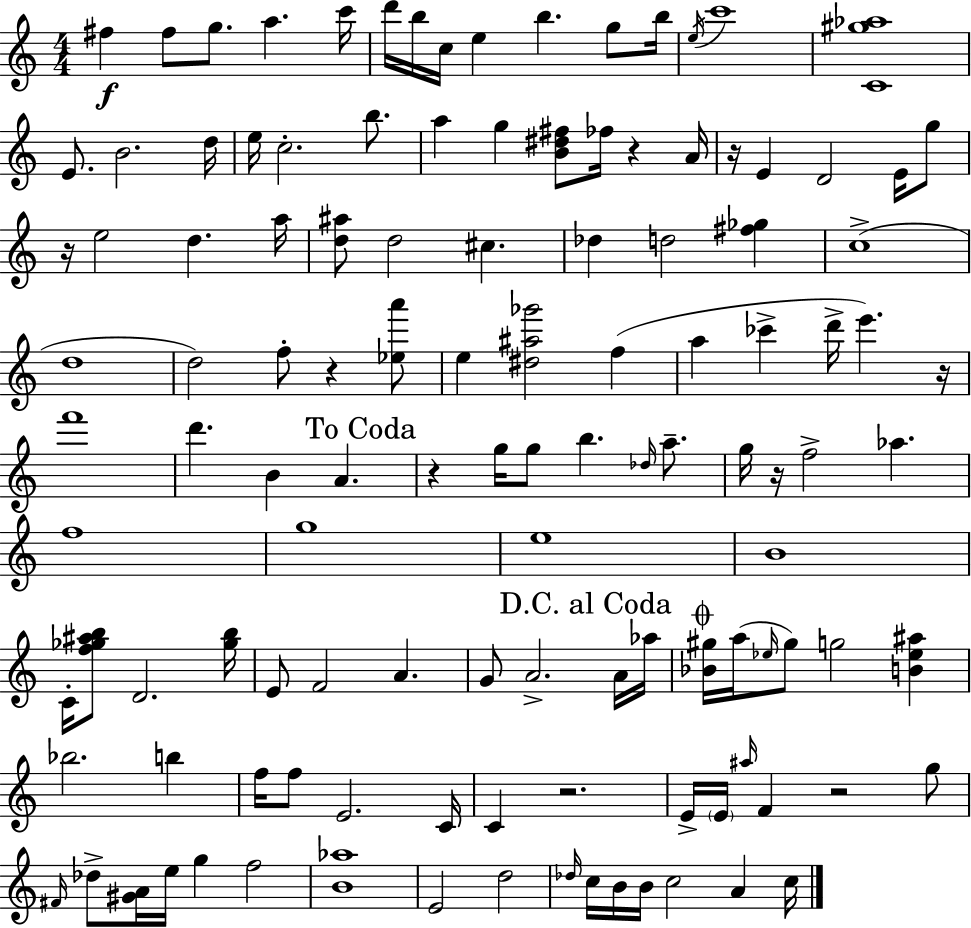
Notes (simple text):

F#5/q F#5/e G5/e. A5/q. C6/s D6/s B5/s C5/s E5/q B5/q. G5/e B5/s {E5/s} C6/w [C4,G#5,Ab5]/w E4/e. B4/h. D5/s E5/s C5/h. B5/e. A5/q G5/q [B4,D#5,F#5]/e Fb5/s R/q A4/s R/s E4/q D4/h E4/s G5/e R/s E5/h D5/q. A5/s [D5,A#5]/e D5/h C#5/q. Db5/q D5/h [F#5,Gb5]/q C5/w D5/w D5/h F5/e R/q [Eb5,A6]/e E5/q [D#5,A#5,Gb6]/h F5/q A5/q Cb6/q D6/s E6/q. R/s F6/w D6/q. B4/q A4/q. R/q G5/s G5/e B5/q. {Db5/s} A5/e. G5/s R/s F5/h Ab5/q. F5/w G5/w E5/w B4/w C4/s [F5,Gb5,A#5,B5]/e D4/h. [Gb5,B5]/s E4/e F4/h A4/q. G4/e A4/h. A4/s Ab5/s [Bb4,G#5]/s A5/s {Eb5/s} G#5/e G5/h [B4,Eb5,A#5]/q Bb5/h. B5/q F5/s F5/e E4/h. C4/s C4/q R/h. E4/s E4/s {A#5/s} F4/q R/h G5/e {F#4/s} Db5/e [G#4,A4]/s E5/s G5/q F5/h [B4,Ab5]/w E4/h D5/h {Db5/s} C5/s B4/s B4/s C5/h A4/q C5/s